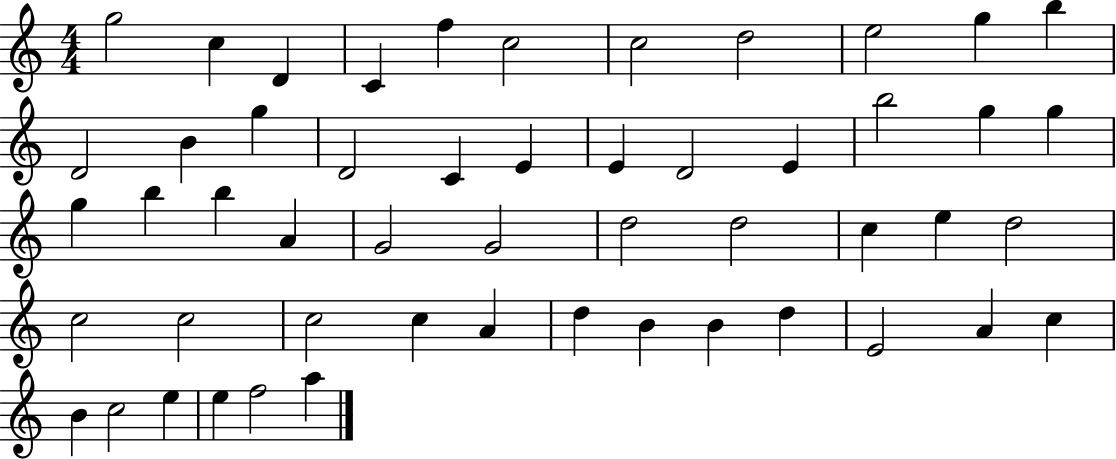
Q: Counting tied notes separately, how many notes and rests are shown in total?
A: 52